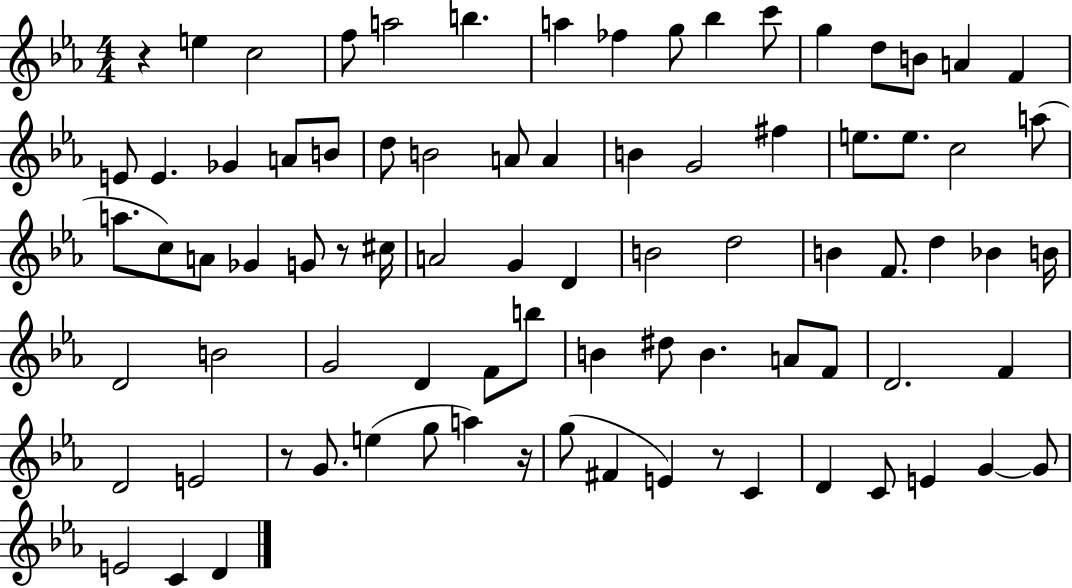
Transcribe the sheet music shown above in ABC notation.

X:1
T:
M:4/4
L:1/8
K:Eb
z2 =e2 c4 | f =a4 =b3 | =a2 _f2 g b2 c' | g2 d =B =A2 F2 |
=E =E3 _G2 =A =B | d =B4 =A =A2 | =B2 G4 ^f2 | =e3/2 =e3/2 c4 (=a |
=a3/2 c) =A _G2 =G z ^c/2 | =A4 G2 D2 | =B4 d4 | =B2 F3/2 d2 _B2 =B/2 |
D4 =B4 | G4 D2 F =b | =B2 ^d =B3 =A F | D6 F2 |
D4 =E4 | z G3/2 (=e2 g =a2) z/2 | (g ^F2 =E2) z C2 | D2 C =E2 G2- G |
=E4 C2 D2 |]